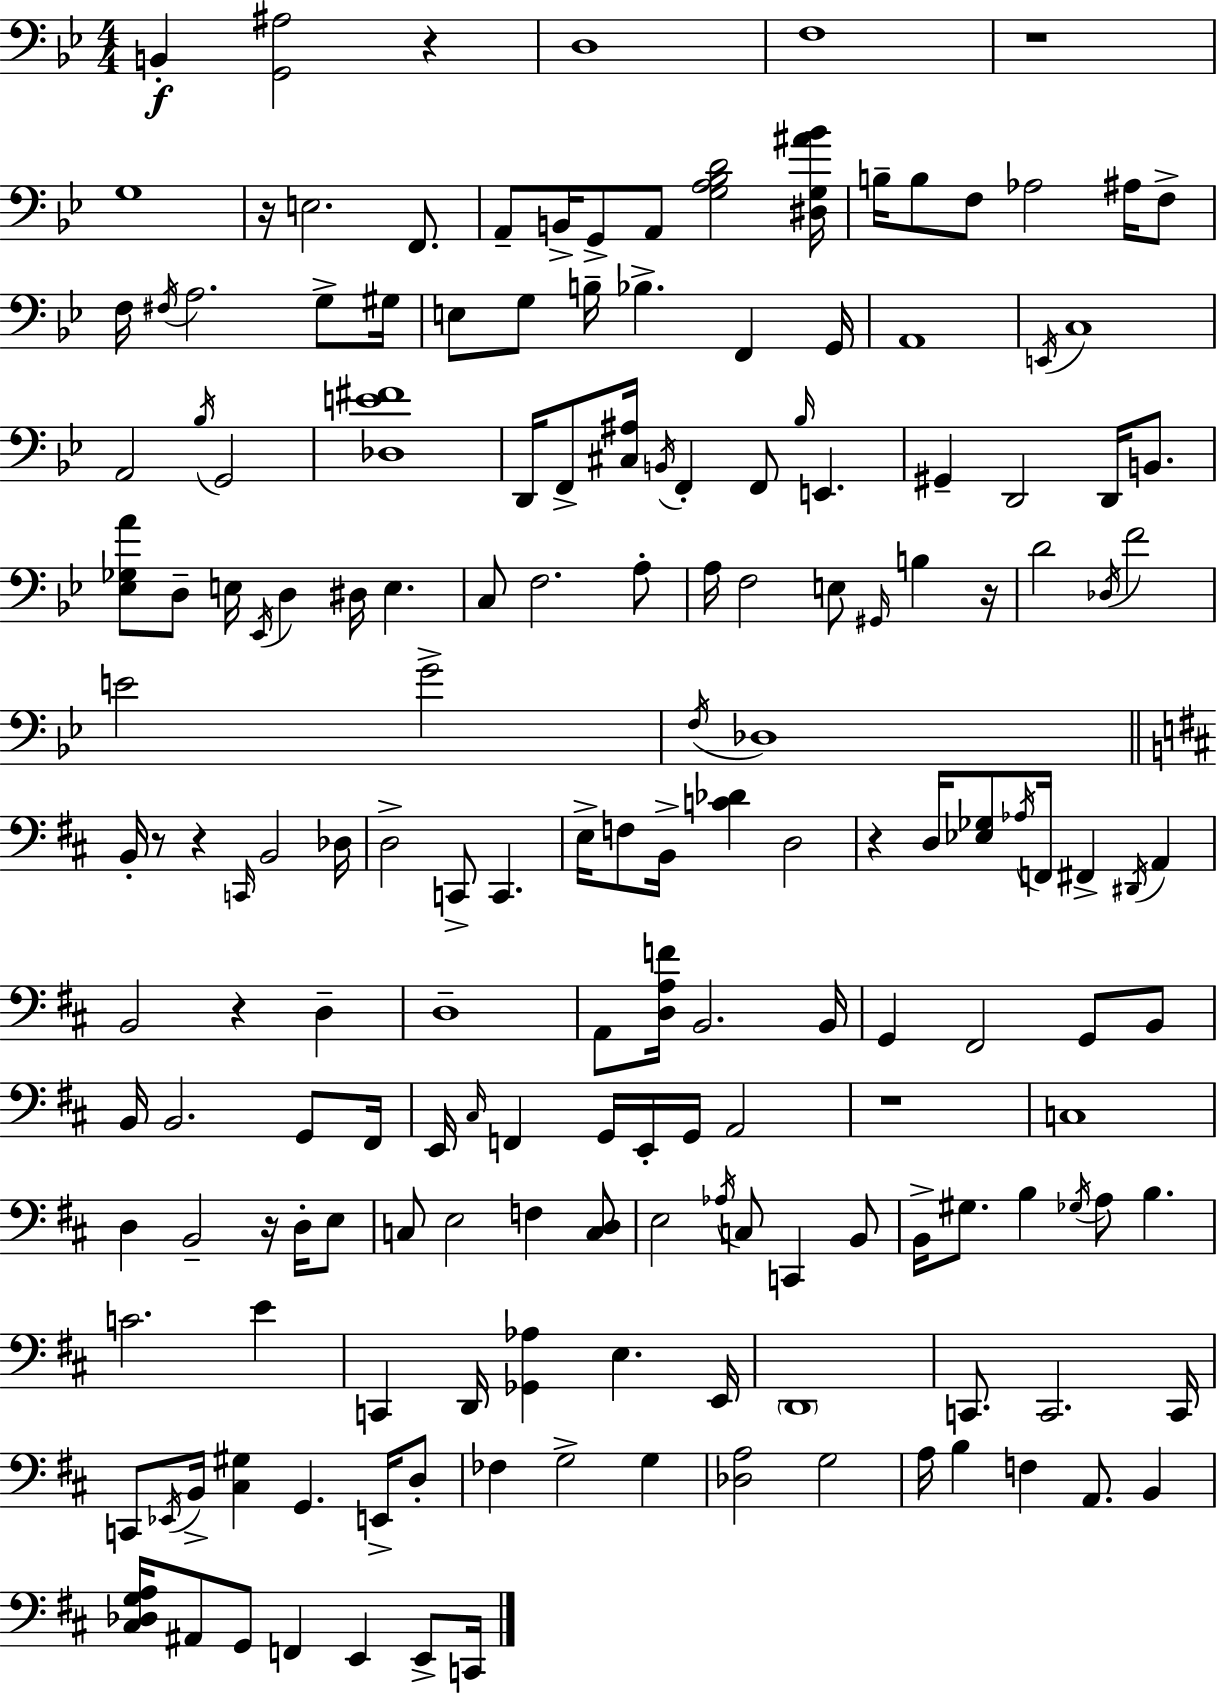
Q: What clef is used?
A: bass